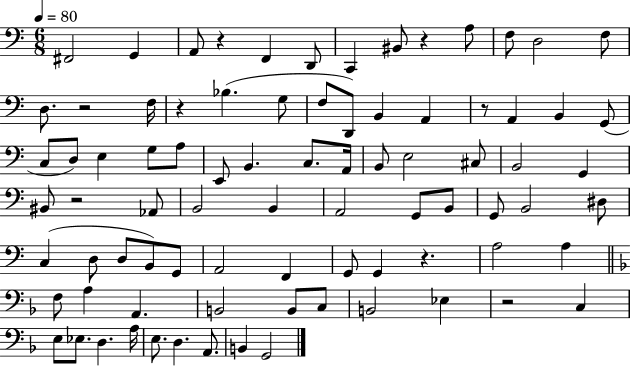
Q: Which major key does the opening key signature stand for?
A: C major